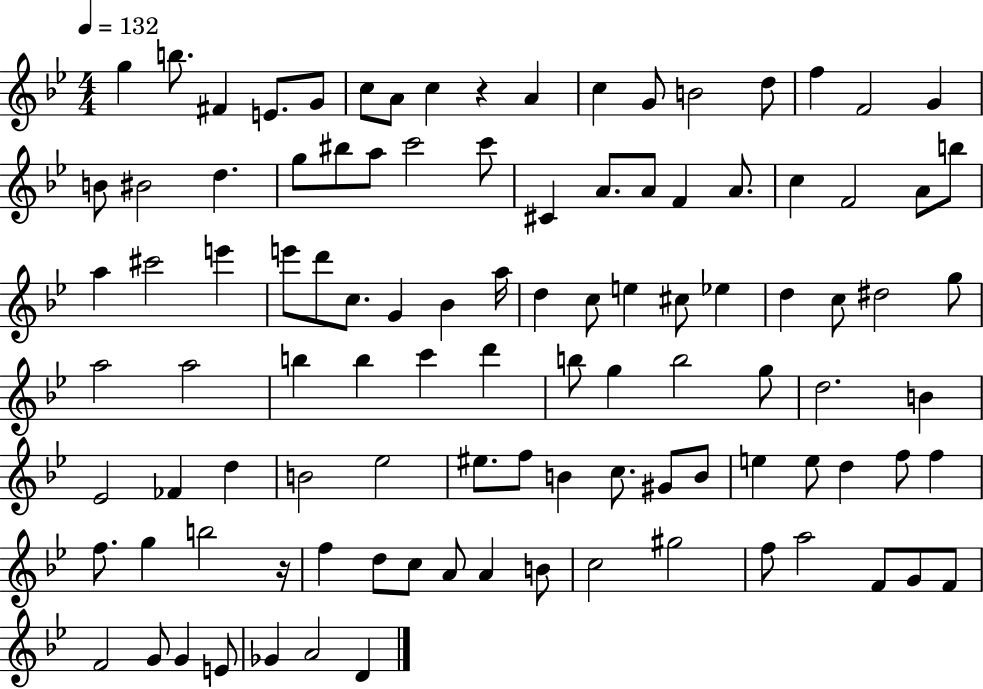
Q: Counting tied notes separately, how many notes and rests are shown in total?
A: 104